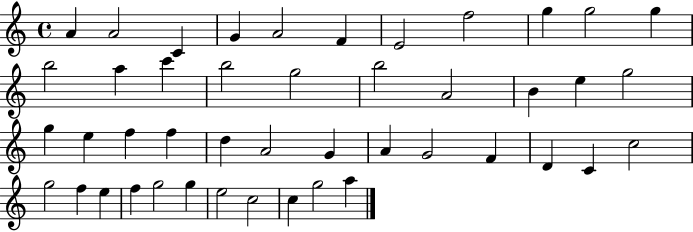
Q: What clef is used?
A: treble